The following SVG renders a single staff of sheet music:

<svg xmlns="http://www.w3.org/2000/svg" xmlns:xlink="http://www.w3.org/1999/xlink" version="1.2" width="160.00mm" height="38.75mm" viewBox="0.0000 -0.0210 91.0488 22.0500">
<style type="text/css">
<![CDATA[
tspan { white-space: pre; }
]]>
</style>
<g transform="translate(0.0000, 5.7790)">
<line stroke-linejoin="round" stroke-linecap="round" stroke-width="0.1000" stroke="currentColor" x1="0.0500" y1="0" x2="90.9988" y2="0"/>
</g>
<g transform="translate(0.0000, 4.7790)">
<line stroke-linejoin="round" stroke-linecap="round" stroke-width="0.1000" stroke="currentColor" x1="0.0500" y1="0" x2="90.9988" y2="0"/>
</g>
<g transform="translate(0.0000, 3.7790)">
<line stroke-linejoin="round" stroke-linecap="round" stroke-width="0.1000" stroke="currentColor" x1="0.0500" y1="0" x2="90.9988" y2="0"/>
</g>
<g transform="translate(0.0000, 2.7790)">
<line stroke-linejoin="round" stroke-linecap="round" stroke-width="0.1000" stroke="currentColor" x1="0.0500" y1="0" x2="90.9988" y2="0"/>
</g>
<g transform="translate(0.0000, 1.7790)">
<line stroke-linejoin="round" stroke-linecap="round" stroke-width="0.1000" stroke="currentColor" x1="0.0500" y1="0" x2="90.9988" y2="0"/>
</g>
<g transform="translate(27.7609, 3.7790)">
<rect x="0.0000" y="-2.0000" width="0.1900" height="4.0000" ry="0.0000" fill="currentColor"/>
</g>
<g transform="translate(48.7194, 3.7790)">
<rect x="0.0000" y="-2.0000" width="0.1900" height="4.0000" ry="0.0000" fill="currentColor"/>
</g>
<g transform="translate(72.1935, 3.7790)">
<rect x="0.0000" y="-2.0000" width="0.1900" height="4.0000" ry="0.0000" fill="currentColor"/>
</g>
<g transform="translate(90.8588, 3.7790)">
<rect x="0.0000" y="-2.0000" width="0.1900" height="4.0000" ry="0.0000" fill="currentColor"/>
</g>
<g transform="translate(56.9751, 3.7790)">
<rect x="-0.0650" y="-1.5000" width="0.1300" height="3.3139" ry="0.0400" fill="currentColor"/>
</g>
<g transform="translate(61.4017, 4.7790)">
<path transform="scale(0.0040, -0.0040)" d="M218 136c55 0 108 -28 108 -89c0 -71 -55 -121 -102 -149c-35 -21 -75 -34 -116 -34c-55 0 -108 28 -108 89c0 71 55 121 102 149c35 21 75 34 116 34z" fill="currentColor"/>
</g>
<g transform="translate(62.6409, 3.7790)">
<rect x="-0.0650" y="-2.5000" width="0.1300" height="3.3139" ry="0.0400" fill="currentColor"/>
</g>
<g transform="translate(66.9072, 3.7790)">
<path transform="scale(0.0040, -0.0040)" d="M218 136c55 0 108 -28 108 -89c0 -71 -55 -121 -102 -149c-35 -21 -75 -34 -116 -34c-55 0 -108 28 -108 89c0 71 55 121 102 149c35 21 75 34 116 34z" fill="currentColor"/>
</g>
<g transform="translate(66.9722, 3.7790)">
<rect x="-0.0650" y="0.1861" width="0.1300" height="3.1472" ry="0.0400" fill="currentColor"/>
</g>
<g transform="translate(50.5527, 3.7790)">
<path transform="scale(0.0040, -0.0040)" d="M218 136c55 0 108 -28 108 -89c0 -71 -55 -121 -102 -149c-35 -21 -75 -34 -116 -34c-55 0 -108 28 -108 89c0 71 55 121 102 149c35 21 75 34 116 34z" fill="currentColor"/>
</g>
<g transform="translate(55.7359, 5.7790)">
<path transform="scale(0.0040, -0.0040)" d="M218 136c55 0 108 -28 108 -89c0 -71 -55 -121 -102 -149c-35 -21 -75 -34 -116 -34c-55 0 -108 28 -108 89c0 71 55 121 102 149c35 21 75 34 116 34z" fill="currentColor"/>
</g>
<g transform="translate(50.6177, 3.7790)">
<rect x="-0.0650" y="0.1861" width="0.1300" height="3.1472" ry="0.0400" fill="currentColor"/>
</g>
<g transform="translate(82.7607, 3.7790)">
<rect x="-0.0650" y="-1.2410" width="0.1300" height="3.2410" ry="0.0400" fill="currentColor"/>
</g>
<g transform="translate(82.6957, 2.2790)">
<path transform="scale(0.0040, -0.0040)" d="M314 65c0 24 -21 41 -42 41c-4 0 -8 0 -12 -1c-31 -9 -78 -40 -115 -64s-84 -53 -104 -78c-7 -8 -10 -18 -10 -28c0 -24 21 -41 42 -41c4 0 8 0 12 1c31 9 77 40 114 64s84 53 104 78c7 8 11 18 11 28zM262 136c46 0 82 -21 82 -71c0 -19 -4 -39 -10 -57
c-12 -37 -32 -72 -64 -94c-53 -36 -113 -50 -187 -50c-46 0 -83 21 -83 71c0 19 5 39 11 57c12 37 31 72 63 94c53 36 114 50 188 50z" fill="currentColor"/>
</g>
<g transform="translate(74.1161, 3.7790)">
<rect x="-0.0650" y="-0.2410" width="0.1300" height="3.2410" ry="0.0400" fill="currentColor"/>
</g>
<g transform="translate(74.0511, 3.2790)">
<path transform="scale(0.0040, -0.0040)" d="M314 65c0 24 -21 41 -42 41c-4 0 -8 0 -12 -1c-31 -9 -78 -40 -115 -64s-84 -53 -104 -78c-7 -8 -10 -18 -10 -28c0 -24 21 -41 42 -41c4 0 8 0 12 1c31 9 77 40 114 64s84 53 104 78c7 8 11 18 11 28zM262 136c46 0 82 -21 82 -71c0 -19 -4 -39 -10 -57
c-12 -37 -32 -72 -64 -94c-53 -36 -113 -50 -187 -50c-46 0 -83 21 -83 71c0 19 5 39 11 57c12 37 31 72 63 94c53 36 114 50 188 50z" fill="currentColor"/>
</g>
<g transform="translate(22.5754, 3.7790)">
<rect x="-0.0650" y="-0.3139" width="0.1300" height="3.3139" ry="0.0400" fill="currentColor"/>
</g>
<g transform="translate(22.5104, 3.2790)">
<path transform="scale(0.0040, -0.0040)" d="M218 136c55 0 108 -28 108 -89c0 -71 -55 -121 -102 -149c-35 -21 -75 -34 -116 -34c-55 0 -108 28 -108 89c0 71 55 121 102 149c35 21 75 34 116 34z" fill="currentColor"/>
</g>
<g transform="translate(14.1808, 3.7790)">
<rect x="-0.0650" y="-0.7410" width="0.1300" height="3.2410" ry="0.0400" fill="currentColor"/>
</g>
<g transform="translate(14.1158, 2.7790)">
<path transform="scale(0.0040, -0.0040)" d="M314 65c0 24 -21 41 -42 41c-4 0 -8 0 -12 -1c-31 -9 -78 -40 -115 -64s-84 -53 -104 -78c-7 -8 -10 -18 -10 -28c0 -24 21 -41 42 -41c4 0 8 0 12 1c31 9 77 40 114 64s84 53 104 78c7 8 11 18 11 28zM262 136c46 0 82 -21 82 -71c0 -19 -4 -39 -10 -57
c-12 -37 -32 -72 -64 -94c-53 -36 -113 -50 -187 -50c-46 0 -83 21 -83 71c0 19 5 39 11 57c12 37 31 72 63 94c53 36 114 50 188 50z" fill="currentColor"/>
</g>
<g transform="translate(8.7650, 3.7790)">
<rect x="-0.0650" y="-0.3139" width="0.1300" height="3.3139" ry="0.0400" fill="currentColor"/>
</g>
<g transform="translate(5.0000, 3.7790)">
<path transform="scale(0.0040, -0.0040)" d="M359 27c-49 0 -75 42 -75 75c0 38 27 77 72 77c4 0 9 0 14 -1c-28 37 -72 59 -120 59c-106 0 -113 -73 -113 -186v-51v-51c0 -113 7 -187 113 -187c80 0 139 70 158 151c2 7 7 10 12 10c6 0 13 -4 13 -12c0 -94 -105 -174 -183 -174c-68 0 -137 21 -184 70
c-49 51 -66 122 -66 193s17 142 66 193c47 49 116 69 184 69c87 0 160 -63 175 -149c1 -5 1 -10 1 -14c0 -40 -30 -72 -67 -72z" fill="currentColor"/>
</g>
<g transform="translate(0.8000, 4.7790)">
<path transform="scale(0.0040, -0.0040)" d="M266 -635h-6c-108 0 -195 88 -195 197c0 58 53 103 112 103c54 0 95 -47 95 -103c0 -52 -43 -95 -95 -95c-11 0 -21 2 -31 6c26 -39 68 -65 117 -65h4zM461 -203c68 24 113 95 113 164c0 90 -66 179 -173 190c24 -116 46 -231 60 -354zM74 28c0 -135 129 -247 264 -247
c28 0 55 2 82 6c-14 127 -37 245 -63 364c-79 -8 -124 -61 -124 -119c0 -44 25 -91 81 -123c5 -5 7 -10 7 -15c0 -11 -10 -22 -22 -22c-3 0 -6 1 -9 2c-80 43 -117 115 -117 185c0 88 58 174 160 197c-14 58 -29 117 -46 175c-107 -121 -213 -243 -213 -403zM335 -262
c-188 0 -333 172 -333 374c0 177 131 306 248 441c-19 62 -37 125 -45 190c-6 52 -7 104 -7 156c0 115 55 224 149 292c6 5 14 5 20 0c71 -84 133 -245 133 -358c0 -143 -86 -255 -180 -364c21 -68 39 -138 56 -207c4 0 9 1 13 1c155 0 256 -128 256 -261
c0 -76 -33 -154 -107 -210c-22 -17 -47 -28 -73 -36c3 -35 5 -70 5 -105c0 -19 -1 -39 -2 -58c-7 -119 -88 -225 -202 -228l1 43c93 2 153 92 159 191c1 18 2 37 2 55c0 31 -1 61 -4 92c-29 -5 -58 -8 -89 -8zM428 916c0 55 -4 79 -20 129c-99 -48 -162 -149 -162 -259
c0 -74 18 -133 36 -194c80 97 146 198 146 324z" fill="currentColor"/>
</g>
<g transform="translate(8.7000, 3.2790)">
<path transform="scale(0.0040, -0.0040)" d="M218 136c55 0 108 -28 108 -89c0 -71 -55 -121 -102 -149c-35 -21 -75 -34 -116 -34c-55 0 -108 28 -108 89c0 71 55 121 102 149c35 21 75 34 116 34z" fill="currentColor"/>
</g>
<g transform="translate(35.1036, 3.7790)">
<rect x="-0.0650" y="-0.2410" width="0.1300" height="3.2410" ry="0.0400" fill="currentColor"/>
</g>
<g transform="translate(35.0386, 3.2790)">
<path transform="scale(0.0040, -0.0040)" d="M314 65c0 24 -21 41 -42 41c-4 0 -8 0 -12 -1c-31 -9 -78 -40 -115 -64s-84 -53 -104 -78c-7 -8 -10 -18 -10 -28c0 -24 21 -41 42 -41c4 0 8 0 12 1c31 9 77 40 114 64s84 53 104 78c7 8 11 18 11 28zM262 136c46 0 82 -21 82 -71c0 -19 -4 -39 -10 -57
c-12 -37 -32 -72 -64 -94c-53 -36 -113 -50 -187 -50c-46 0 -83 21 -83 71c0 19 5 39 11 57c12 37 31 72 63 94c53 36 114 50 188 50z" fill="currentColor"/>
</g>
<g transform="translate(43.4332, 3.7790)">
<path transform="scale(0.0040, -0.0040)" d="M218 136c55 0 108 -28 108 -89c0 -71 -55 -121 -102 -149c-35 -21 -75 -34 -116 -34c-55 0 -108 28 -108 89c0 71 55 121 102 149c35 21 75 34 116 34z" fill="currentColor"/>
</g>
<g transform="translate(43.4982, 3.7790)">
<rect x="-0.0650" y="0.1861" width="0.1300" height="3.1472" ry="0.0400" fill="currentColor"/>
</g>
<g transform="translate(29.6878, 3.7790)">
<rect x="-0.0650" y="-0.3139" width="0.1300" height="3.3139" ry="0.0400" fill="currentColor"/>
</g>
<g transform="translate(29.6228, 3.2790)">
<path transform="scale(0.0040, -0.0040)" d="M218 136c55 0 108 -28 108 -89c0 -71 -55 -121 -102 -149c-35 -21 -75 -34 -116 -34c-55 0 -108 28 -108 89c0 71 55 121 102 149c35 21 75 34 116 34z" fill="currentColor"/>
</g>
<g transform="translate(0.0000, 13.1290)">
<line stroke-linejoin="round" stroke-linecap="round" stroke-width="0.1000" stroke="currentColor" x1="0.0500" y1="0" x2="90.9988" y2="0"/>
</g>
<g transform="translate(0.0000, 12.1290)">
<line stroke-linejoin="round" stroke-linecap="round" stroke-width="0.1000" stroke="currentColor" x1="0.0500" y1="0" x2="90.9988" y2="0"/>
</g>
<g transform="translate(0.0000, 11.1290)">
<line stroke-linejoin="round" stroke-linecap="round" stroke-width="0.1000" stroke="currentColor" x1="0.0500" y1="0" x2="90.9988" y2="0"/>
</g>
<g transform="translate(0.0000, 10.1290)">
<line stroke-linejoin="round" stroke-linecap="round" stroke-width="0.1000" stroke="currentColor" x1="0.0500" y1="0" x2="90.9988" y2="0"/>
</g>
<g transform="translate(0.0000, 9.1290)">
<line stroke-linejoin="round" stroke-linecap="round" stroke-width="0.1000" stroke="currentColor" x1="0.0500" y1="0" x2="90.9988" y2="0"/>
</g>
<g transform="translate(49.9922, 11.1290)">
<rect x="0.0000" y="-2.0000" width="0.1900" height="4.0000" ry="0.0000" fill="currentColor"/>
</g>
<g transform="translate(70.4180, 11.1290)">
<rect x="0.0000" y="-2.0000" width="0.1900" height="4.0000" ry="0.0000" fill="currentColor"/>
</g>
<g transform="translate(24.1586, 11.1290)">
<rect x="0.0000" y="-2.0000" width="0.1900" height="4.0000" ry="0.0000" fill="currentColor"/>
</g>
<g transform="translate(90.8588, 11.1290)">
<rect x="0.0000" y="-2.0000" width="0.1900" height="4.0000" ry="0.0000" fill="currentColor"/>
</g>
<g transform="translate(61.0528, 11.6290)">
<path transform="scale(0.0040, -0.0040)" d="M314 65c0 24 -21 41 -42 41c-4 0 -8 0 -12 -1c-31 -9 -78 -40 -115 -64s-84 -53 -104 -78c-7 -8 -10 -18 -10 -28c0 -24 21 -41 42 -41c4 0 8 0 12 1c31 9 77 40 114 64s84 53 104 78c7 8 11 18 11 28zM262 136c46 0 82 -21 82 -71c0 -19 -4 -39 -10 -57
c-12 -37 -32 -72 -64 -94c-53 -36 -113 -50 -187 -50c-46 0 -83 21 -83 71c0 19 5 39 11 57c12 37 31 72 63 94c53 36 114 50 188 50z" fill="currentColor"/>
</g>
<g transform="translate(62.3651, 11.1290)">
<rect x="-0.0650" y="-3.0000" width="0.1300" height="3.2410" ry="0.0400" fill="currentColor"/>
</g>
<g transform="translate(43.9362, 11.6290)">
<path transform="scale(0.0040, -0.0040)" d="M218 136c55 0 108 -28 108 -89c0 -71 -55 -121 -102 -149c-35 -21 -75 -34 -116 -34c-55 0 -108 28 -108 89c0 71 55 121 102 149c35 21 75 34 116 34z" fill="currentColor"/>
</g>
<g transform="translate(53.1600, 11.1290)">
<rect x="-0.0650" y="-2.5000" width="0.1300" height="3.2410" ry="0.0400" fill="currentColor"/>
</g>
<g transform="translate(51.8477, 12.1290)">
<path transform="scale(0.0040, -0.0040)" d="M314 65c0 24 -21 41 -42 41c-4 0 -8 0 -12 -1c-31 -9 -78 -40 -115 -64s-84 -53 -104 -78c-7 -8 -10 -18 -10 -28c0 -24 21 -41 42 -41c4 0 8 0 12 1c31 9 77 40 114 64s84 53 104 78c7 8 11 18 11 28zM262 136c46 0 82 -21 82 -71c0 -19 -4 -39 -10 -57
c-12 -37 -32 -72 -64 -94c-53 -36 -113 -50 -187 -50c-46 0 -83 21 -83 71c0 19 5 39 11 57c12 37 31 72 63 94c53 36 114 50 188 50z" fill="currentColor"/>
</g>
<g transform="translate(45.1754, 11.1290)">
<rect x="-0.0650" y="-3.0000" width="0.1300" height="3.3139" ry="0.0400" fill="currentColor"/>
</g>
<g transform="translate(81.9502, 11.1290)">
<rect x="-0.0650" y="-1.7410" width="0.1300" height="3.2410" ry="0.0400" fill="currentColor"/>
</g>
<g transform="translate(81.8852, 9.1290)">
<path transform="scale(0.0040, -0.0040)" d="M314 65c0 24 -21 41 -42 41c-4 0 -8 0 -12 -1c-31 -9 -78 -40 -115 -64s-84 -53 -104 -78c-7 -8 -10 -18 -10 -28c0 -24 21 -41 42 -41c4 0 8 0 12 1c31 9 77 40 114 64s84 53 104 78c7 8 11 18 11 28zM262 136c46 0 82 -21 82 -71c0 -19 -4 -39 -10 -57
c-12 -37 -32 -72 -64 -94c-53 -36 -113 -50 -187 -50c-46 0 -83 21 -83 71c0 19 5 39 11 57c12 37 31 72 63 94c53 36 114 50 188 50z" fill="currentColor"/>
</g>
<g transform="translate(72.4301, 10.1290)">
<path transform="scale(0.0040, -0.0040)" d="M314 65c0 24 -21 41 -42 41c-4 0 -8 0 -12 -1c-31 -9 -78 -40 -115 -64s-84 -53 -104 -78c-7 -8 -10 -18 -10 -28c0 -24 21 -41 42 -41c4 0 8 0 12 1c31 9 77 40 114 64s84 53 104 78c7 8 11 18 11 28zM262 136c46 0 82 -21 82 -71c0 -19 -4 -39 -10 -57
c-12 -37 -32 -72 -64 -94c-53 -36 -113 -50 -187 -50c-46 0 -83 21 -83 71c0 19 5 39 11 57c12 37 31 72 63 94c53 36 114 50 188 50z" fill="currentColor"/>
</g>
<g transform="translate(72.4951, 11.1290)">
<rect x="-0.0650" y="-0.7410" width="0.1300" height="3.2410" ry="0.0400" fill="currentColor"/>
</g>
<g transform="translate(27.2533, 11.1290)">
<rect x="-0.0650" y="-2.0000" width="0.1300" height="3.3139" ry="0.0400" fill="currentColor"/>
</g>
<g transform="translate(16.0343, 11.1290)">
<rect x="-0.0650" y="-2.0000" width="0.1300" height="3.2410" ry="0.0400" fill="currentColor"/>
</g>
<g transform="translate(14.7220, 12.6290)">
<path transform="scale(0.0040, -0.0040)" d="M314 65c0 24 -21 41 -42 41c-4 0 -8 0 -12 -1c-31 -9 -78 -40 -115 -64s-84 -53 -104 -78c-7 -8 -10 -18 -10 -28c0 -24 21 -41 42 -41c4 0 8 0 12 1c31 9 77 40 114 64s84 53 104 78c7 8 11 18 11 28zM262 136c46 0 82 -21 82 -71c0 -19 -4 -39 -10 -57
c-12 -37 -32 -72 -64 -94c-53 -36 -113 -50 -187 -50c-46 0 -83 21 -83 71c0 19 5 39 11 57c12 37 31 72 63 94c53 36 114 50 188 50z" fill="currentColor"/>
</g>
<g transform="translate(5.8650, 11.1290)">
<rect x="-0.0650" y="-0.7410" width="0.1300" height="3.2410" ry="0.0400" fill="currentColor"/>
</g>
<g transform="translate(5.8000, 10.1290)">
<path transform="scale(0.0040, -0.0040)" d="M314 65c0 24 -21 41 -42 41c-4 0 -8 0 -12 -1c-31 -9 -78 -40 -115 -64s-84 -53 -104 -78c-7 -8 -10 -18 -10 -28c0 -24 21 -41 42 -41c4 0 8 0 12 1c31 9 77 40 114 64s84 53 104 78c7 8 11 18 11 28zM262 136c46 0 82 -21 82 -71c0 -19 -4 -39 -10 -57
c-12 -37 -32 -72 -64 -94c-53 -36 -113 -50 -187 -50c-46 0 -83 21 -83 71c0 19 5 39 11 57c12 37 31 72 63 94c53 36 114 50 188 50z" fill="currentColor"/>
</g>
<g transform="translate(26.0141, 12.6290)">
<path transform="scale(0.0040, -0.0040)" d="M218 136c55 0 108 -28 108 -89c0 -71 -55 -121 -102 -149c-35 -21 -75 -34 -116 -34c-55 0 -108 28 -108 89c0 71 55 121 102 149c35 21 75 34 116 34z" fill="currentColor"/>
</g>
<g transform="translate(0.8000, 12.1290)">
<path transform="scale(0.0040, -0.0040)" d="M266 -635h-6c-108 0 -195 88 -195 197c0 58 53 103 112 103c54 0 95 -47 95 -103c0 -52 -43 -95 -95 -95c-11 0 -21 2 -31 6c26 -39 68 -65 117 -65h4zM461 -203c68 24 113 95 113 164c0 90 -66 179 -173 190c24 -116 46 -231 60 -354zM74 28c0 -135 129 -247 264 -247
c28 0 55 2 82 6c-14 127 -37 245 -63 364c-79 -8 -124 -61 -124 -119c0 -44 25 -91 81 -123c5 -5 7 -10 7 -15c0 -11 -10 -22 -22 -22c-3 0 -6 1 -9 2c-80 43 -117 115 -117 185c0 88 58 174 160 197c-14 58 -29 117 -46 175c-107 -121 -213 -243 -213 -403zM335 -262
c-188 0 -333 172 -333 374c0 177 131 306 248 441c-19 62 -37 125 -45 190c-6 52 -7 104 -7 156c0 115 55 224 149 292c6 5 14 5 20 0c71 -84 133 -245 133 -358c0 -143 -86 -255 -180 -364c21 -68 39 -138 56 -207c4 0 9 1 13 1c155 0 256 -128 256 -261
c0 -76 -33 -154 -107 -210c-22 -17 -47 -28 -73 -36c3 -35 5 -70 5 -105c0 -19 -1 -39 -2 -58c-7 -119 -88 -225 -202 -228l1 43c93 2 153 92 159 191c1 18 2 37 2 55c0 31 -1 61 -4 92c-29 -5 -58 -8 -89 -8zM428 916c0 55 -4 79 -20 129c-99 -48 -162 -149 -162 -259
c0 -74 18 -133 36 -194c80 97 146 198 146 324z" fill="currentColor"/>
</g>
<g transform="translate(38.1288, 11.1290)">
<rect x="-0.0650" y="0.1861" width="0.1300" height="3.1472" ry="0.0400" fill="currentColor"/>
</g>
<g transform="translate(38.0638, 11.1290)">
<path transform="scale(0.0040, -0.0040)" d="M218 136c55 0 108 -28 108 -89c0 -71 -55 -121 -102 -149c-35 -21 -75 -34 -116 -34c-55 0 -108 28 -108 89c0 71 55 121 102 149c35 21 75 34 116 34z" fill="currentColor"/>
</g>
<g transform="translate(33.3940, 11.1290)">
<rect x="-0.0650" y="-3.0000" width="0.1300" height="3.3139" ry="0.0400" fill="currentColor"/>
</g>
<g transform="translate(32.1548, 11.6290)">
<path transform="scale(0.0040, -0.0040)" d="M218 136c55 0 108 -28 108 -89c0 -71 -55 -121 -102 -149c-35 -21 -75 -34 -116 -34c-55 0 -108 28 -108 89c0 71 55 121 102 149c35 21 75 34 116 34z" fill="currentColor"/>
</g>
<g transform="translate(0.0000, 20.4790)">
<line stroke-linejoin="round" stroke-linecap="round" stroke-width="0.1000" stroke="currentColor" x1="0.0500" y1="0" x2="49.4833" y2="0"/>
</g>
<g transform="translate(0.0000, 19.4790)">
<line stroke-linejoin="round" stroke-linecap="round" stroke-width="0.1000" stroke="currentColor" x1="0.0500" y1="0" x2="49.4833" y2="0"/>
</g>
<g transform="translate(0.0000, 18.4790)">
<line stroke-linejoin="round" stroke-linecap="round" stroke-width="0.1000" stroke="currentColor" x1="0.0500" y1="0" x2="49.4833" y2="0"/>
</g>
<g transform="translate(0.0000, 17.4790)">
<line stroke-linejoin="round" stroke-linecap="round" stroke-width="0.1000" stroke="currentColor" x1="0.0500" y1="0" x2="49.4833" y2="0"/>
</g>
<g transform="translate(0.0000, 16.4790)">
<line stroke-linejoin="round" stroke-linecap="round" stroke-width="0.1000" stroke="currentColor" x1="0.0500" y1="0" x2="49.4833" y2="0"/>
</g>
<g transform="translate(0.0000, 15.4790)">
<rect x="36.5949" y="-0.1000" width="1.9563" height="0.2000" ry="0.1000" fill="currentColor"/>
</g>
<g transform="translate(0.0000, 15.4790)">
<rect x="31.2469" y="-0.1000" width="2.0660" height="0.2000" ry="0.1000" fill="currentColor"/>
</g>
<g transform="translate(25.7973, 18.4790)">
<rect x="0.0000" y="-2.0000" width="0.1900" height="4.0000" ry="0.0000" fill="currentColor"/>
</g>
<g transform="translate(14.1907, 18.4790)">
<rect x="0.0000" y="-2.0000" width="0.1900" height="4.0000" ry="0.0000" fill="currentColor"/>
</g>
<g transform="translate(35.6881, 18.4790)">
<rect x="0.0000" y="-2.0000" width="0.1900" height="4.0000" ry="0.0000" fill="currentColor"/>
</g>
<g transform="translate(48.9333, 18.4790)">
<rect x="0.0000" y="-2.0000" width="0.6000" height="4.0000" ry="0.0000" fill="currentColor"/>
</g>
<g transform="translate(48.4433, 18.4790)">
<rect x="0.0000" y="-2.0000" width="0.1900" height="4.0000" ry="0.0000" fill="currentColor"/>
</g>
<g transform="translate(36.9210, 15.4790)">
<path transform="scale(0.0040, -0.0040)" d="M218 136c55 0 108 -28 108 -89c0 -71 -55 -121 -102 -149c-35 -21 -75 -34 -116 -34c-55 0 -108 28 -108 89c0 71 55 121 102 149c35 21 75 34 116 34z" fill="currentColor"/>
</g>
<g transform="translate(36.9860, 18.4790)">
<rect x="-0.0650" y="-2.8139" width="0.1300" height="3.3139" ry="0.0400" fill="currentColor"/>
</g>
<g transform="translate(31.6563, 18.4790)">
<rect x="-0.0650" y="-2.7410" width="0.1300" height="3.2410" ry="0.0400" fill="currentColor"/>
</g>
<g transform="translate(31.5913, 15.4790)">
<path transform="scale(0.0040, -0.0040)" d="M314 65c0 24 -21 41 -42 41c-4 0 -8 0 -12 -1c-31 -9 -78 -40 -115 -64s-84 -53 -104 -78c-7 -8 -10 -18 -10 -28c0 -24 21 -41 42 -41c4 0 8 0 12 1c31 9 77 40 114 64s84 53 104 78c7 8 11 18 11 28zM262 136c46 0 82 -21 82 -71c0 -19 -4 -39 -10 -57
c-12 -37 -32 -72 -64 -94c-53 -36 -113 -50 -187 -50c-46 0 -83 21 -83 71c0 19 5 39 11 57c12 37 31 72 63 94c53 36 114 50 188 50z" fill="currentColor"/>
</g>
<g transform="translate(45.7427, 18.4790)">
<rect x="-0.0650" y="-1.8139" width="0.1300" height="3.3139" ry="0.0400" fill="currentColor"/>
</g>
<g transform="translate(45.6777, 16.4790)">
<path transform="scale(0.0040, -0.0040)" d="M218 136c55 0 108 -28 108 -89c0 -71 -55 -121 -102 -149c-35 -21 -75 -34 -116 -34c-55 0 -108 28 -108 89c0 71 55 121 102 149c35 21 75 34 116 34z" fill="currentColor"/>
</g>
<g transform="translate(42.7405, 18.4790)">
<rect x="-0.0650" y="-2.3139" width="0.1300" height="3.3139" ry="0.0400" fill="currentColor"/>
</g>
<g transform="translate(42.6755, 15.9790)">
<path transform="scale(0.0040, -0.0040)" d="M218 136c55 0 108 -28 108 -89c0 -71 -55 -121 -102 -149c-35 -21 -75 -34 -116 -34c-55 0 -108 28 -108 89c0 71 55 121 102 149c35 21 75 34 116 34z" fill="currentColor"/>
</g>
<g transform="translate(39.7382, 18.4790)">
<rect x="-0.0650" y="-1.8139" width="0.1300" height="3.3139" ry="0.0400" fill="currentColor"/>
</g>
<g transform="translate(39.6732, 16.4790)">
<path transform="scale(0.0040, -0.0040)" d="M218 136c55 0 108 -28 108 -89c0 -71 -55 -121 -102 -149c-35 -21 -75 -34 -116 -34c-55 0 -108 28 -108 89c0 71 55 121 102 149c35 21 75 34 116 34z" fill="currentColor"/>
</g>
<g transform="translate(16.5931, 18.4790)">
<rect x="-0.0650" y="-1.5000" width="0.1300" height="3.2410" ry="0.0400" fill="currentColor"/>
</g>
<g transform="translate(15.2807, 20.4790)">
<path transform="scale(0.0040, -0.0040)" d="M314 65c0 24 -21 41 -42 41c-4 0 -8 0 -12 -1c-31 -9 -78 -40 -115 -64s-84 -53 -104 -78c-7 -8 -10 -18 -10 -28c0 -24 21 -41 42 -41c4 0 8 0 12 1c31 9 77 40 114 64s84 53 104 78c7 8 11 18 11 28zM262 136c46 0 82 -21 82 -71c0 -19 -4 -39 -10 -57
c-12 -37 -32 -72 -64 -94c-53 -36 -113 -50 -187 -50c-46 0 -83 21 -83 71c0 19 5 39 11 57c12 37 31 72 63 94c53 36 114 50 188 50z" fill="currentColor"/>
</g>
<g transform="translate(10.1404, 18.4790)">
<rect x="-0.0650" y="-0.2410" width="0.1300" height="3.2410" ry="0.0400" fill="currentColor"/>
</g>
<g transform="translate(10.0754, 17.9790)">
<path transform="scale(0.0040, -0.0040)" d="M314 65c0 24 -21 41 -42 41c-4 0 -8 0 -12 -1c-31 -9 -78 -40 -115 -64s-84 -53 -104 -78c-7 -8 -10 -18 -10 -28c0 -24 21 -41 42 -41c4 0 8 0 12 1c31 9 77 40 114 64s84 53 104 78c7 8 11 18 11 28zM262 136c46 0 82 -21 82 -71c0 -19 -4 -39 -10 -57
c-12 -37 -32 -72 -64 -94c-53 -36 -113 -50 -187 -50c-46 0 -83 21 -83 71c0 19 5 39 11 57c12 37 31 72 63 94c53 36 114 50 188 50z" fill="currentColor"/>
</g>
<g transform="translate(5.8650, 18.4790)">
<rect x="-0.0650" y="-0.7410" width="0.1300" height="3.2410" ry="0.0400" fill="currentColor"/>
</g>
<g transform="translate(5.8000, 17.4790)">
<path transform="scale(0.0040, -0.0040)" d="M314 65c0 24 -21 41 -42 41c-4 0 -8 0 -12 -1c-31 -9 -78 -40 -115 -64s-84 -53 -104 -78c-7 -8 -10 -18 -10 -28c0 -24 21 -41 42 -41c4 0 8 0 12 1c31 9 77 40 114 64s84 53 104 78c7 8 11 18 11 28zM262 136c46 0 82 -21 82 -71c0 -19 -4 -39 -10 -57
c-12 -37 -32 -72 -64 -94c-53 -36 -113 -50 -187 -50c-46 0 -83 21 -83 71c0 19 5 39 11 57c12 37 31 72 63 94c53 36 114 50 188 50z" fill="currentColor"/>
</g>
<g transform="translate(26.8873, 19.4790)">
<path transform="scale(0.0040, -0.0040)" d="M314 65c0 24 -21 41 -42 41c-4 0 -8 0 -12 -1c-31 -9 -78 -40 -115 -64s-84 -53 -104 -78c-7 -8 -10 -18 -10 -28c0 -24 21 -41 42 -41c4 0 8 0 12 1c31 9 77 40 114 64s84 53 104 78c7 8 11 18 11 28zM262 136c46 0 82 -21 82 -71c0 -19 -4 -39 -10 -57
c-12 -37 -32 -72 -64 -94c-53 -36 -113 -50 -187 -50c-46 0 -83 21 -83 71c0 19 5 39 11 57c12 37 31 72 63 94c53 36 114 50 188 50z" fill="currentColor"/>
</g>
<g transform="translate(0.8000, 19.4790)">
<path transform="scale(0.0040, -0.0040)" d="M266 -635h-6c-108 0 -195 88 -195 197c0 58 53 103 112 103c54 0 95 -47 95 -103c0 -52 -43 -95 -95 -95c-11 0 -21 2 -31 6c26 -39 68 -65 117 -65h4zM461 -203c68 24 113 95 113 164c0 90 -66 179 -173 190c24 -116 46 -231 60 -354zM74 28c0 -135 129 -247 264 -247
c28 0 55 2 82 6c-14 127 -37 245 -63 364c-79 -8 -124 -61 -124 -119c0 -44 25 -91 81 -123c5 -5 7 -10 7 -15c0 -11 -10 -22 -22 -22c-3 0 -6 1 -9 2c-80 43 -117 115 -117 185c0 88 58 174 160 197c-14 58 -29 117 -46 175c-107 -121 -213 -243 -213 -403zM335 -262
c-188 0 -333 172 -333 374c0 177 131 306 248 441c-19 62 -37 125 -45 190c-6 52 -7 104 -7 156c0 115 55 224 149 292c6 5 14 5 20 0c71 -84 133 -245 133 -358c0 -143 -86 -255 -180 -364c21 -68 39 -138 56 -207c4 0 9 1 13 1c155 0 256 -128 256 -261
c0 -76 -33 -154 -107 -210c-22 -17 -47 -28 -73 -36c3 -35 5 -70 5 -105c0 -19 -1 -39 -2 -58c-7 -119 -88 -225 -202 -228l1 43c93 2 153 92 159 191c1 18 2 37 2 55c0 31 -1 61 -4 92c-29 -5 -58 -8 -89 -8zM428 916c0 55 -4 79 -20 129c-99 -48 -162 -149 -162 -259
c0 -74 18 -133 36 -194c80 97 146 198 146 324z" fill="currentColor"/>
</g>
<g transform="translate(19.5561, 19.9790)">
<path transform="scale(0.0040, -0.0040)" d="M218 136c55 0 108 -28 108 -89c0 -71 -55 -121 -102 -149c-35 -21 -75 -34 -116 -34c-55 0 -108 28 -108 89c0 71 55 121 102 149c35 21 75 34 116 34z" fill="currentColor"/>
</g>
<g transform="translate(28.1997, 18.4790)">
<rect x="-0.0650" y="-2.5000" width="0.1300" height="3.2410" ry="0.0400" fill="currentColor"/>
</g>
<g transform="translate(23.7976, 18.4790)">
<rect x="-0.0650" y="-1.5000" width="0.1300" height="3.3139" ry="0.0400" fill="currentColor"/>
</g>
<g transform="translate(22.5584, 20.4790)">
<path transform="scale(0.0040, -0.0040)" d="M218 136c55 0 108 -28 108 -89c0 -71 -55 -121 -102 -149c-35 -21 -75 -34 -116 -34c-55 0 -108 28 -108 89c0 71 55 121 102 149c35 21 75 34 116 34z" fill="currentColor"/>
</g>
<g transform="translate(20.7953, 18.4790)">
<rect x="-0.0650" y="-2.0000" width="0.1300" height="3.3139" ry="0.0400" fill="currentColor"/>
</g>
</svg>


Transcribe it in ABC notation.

X:1
T:
M:C
L:1/8
K:C
c2 d4 c2 | c2 c4 B2 | B2 E2 G2 B2 | c4 e4 |
d4 F4 | F2 A2 B2 A2 | G4 A4 | d4 f4 |
d4 c4 | E4 F2 E2 | G4 a4 | a2 f2 g2 f2 |]